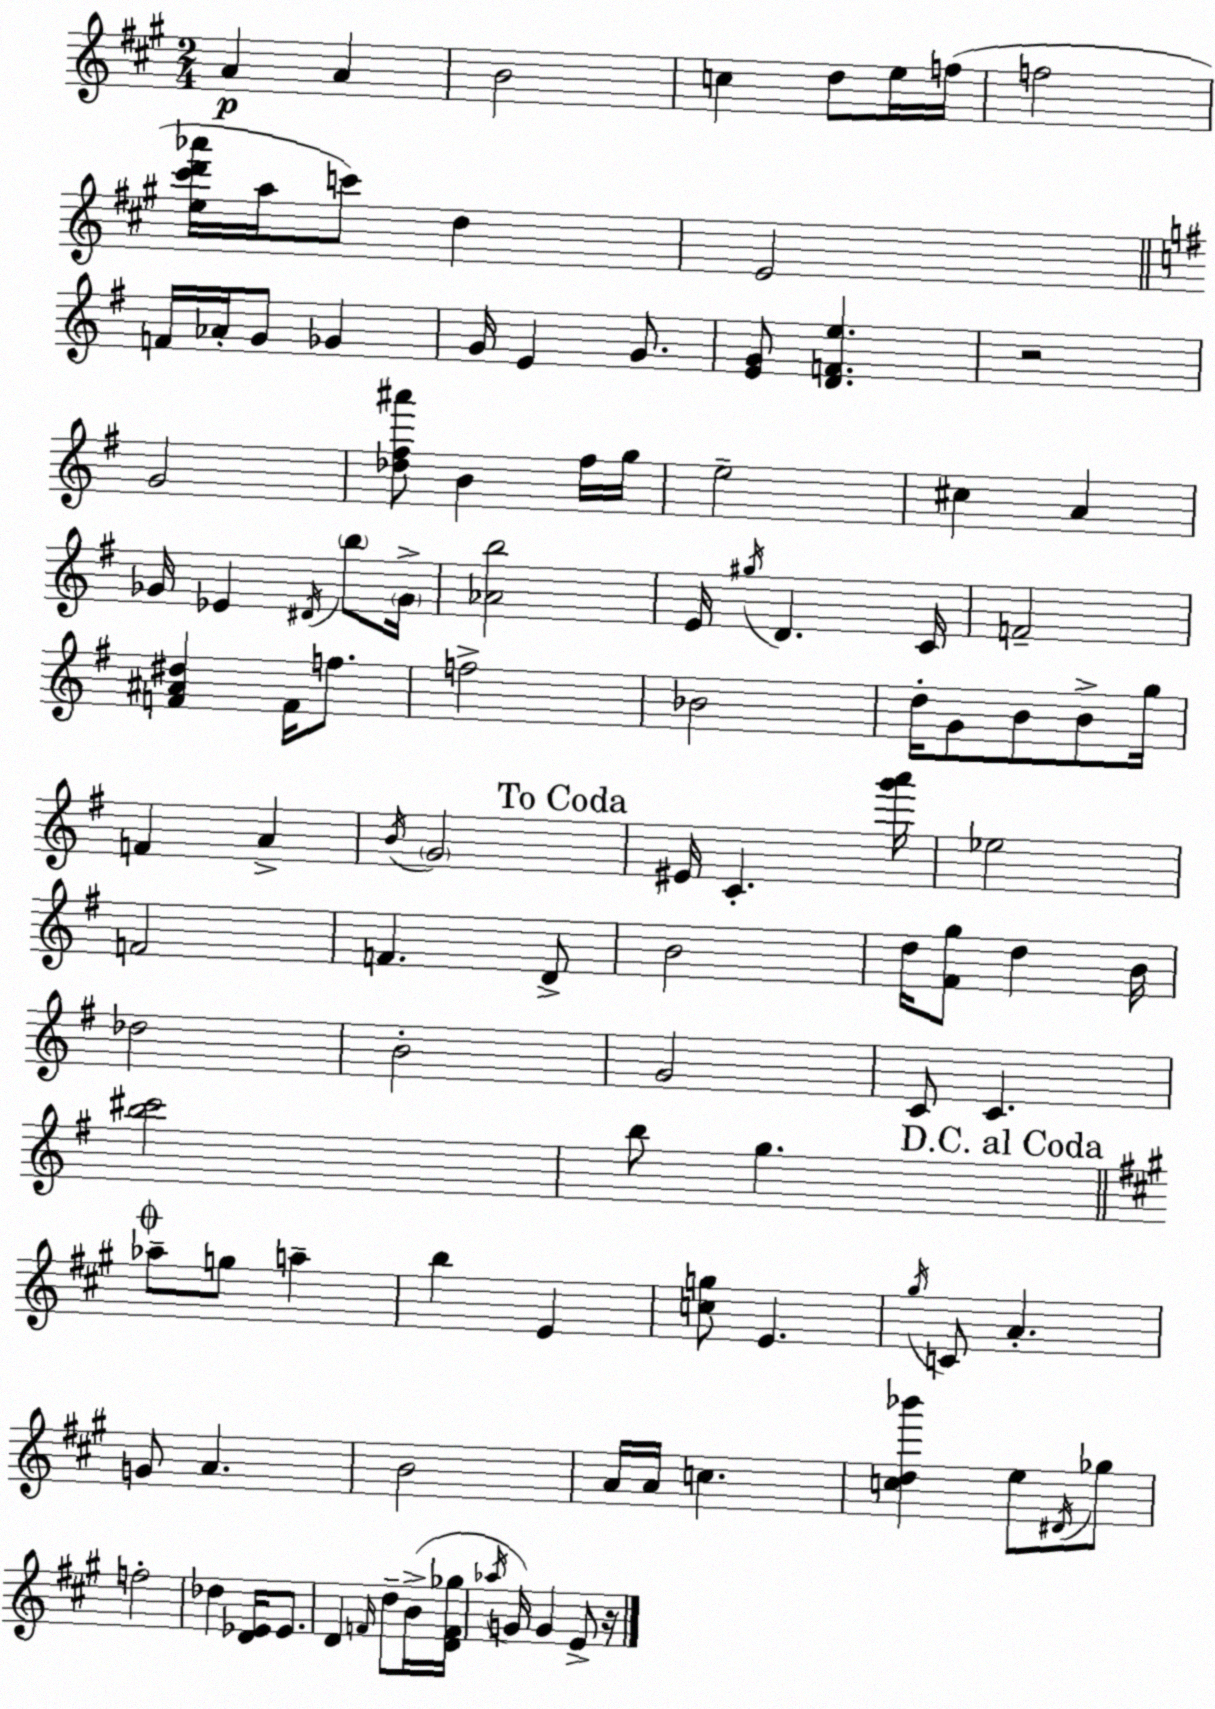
X:1
T:
M:2/4
L:1/8
K:A
!p!A2 A2 | B4 | =c2 d e/2 (=f/2 | =f4 |
[ec'd'_a']/2 =a/2 =c') d2 | E4 ||
K:Em
=F/2 ._A/2 G _G2 | G/2 E2 G3/2 | [EG] [D=Fe]3 | z4 |
G4 | [_df^a'] B2 f/2 g/2 | !tenuto!e4 | ^c2 A2 |
_G/2 _E2 {/^D/2} b !accent!_G/2 | [_Ab]4 | E/2 {/^g/2} D3 C/2 | !tenuto!=F4 |
[=F^A^d]2 =F/2 =f3/2 | !accent!=f4 | _B4 | .d/2 G B !accent!B g/2 |
=F2 !accent!A2 | {/B/2} G4 "^To Coda"| ^E/2 .C3 [g'a']/2 | _e4 |
=F4 | =F3 !accent!D | B4 | d/2 [Fg] d2 B/2 |
_d4 | .B4 | G4 | C C3 |
[b^c']4 | b g3 "^D.C. al Coda"||
K:A
!coda!!tenuto!_a =g !tenuto!=a2 | b2 E2 | [=c=g] E3 | {/g/2} =C .A3 |
=G A3 | B4 | A/2 A/2 =c3 | [=cd_b']2 e {/^D/2} _g |
.=f4 | _d2 [=D_E]/2 _E3/2 | D2 {=F/2} !tenuto!d (!accent!B/2 [D=F_g]/2 | {/_a/2} =G/2) =G2 !accent!E z/2 |]